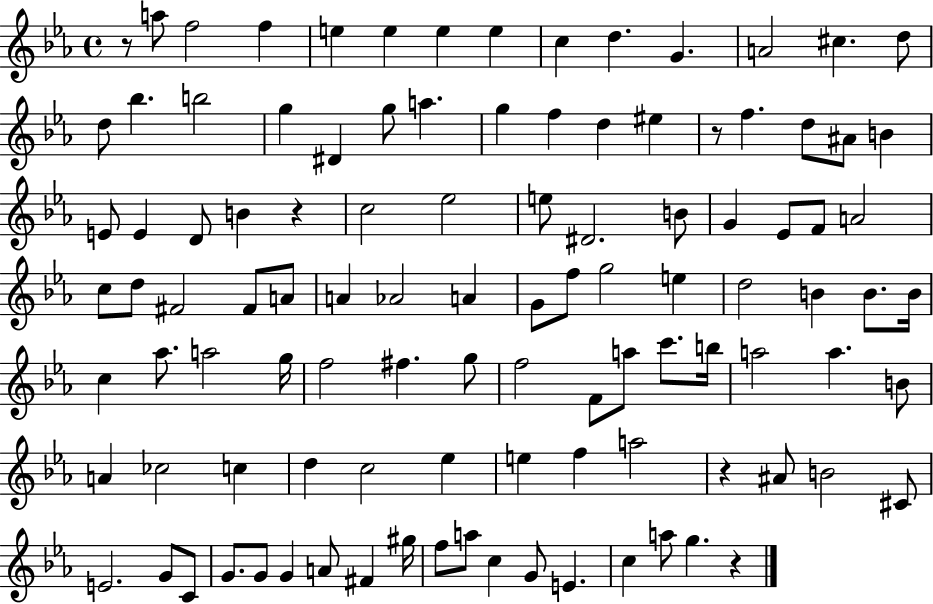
X:1
T:
M:C
L:1/8
K:Eb
z =a f4 f2 | =e2 =e2 =e2 =e2 | c2 d3 G3 | =A4 ^c3 d |
d b3 =b4 | g2 ^D2 g =a3 | g2 f2 d2 ^e2 | z f3 d ^A =B2 |
=E =E2 D =B2 z2 | c4 e4 | =e ^D6 =B | G2 E F =A4 |
c d ^F4 ^F =A | =A2 _A4 =A2 | G f g4 =e2 | d4 =B2 =B3/2 =B/2 |
c2 a3/2 =a4 g/2 | f4 ^f3 g | f4 F =a c'3/2 =b/2 | =a4 =a3 =B |
=A2 _c4 =c2 | d2 c4 e2 | =e2 f2 =a4 | z2 ^A =B4 ^C |
=E6 G C | G3/2 G G2 =A ^F2 ^g/2 | f =a c2 G =E3 | c2 =a g3 z2 |]